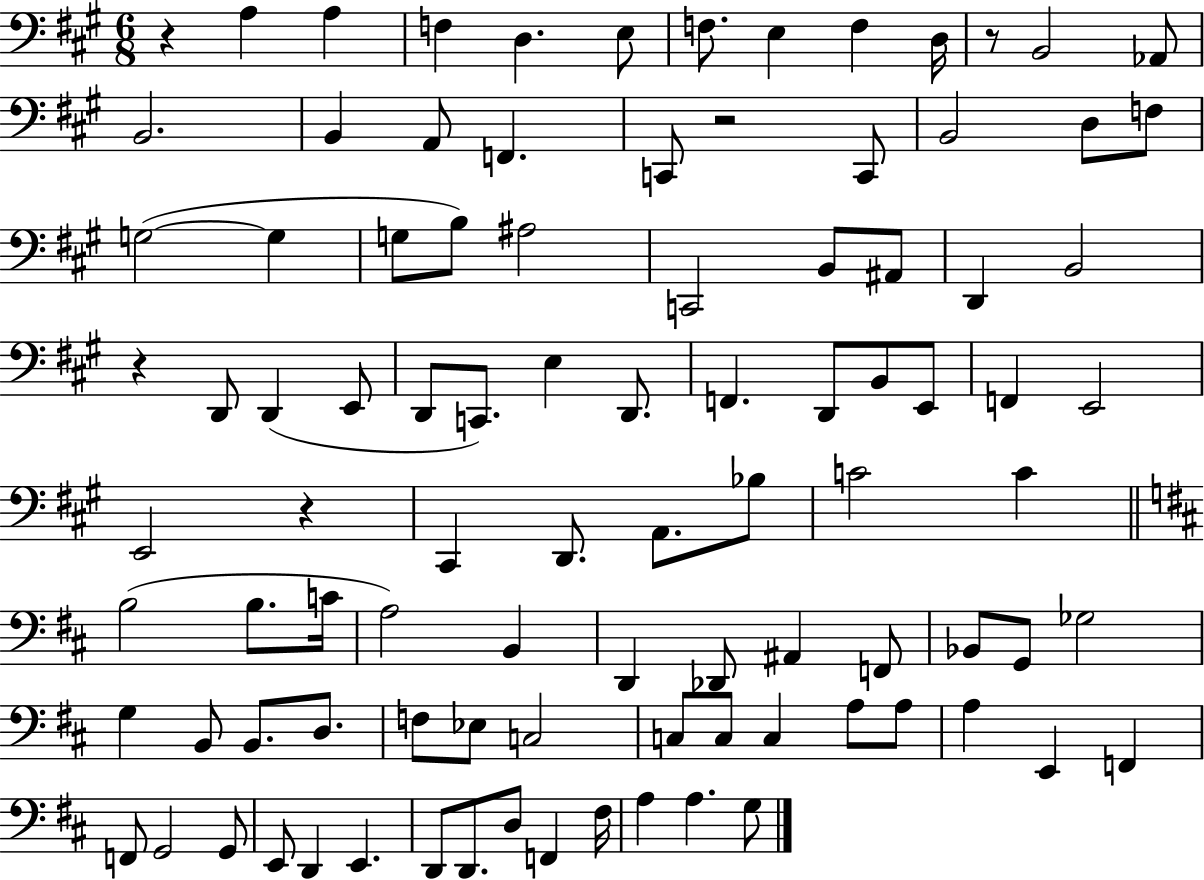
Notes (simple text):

R/q A3/q A3/q F3/q D3/q. E3/e F3/e. E3/q F3/q D3/s R/e B2/h Ab2/e B2/h. B2/q A2/e F2/q. C2/e R/h C2/e B2/h D3/e F3/e G3/h G3/q G3/e B3/e A#3/h C2/h B2/e A#2/e D2/q B2/h R/q D2/e D2/q E2/e D2/e C2/e. E3/q D2/e. F2/q. D2/e B2/e E2/e F2/q E2/h E2/h R/q C#2/q D2/e. A2/e. Bb3/e C4/h C4/q B3/h B3/e. C4/s A3/h B2/q D2/q Db2/e A#2/q F2/e Bb2/e G2/e Gb3/h G3/q B2/e B2/e. D3/e. F3/e Eb3/e C3/h C3/e C3/e C3/q A3/e A3/e A3/q E2/q F2/q F2/e G2/h G2/e E2/e D2/q E2/q. D2/e D2/e. D3/e F2/q F#3/s A3/q A3/q. G3/e